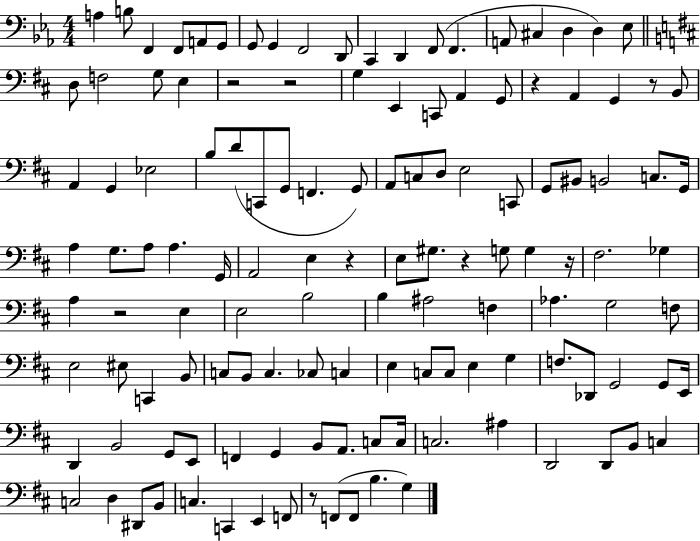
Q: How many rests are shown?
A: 9